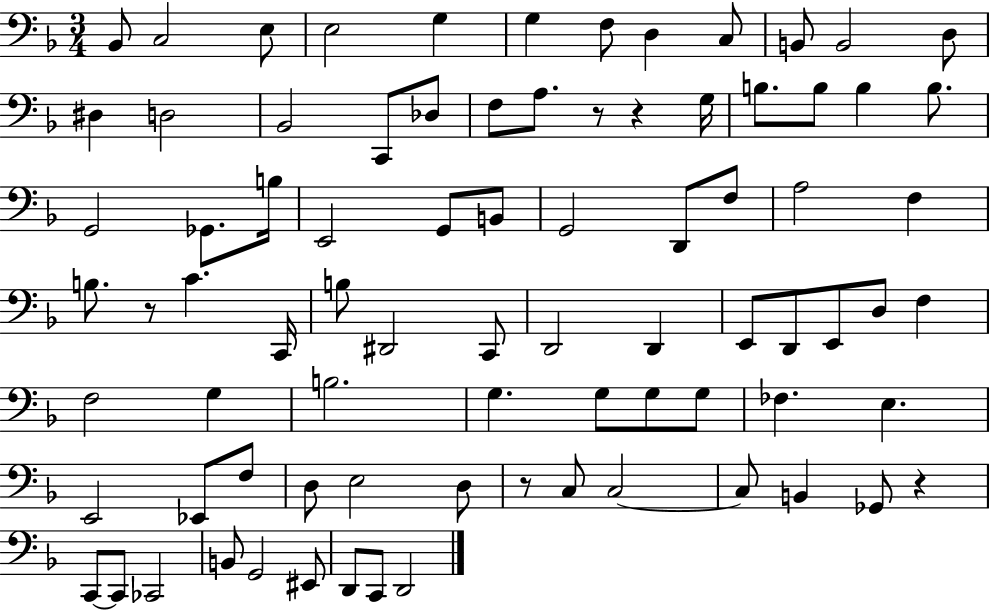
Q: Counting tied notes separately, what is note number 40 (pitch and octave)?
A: D#2